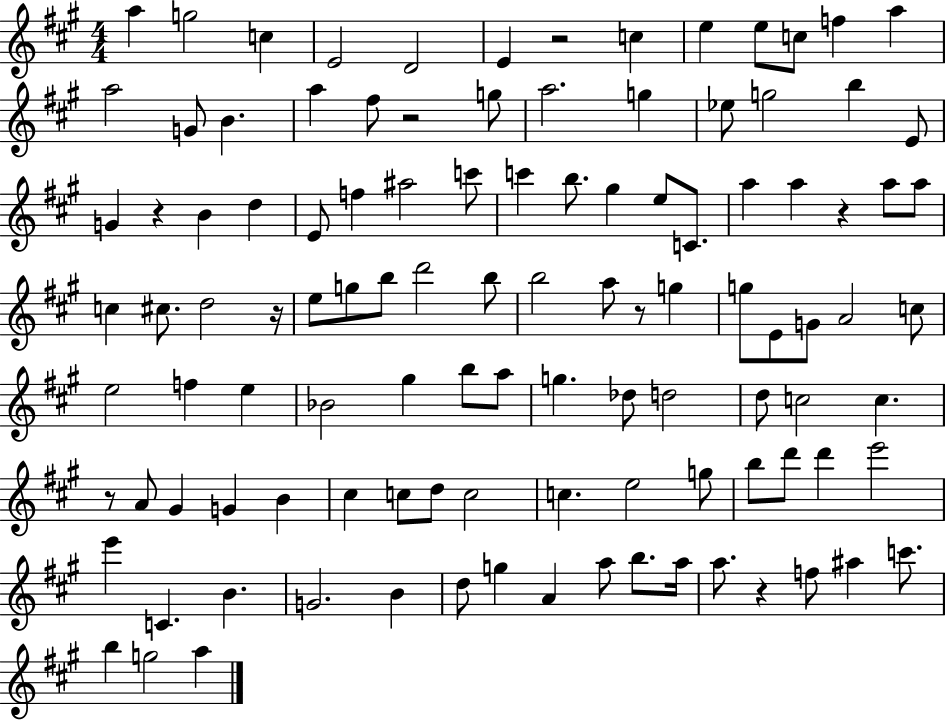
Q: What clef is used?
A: treble